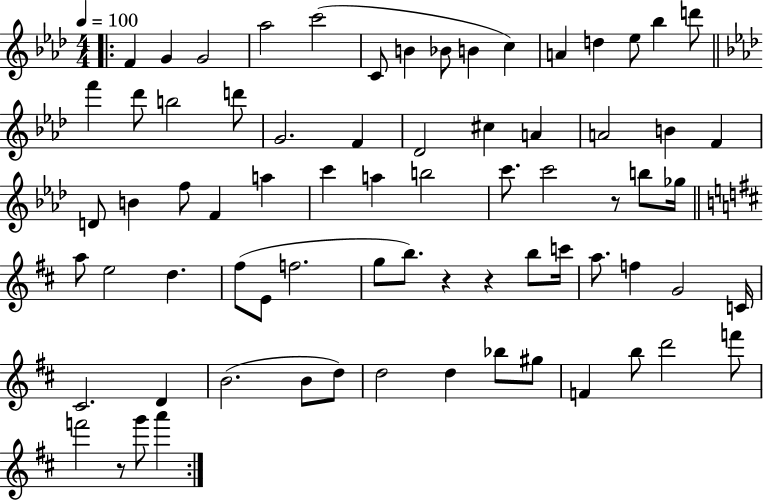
F4/q G4/q G4/h Ab5/h C6/h C4/e B4/q Bb4/e B4/q C5/q A4/q D5/q Eb5/e Bb5/q D6/e F6/q Db6/e B5/h D6/e G4/h. F4/q Db4/h C#5/q A4/q A4/h B4/q F4/q D4/e B4/q F5/e F4/q A5/q C6/q A5/q B5/h C6/e. C6/h R/e B5/e Gb5/s A5/e E5/h D5/q. F#5/e E4/e F5/h. G5/e B5/e. R/q R/q B5/e C6/s A5/e. F5/q G4/h C4/s C#4/h. D4/q B4/h. B4/e D5/e D5/h D5/q Bb5/e G#5/e F4/q B5/e D6/h F6/e F6/h R/e G6/e A6/q